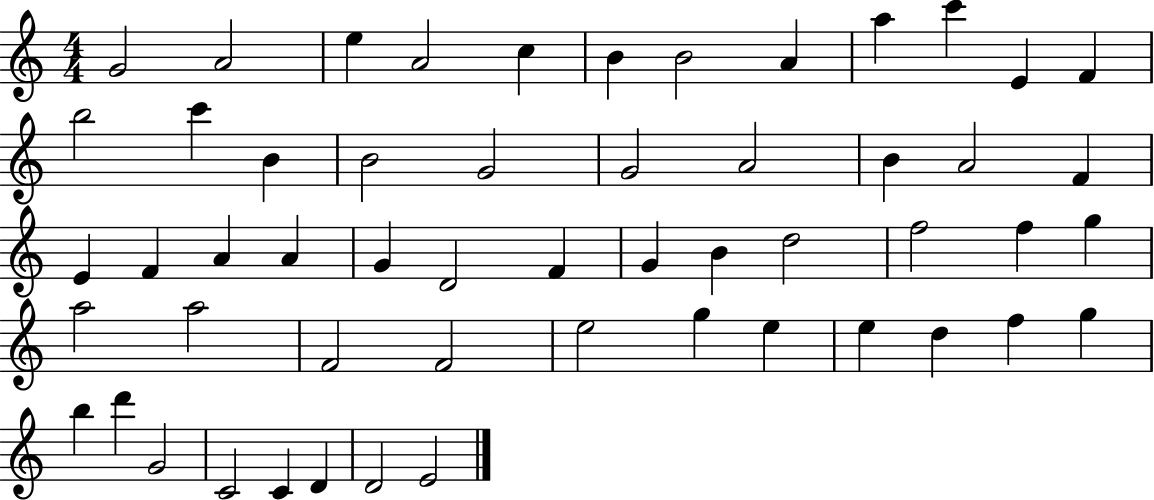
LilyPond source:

{
  \clef treble
  \numericTimeSignature
  \time 4/4
  \key c \major
  g'2 a'2 | e''4 a'2 c''4 | b'4 b'2 a'4 | a''4 c'''4 e'4 f'4 | \break b''2 c'''4 b'4 | b'2 g'2 | g'2 a'2 | b'4 a'2 f'4 | \break e'4 f'4 a'4 a'4 | g'4 d'2 f'4 | g'4 b'4 d''2 | f''2 f''4 g''4 | \break a''2 a''2 | f'2 f'2 | e''2 g''4 e''4 | e''4 d''4 f''4 g''4 | \break b''4 d'''4 g'2 | c'2 c'4 d'4 | d'2 e'2 | \bar "|."
}